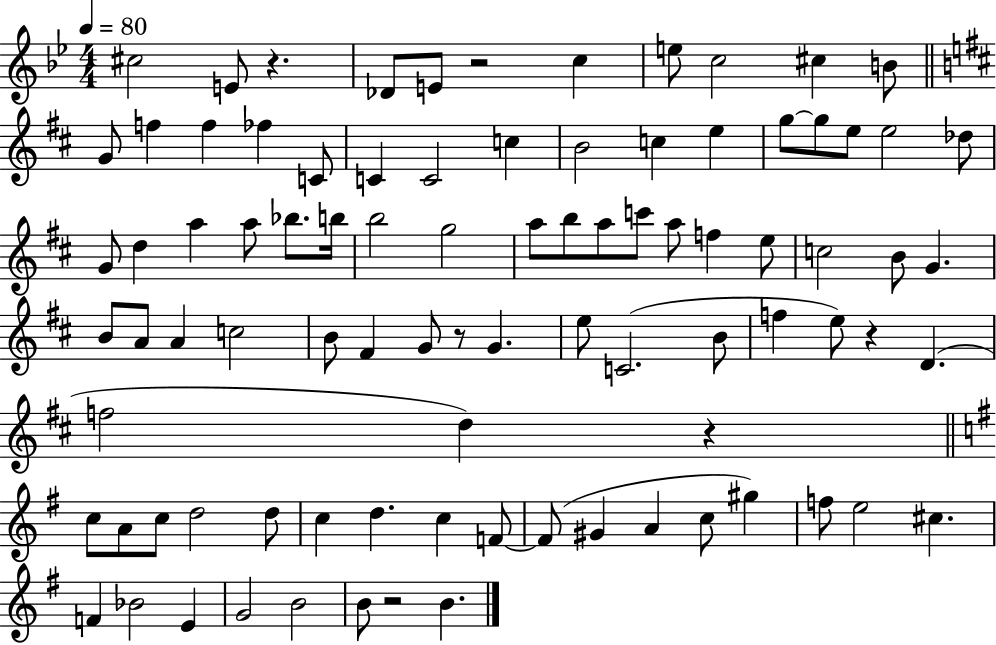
{
  \clef treble
  \numericTimeSignature
  \time 4/4
  \key bes \major
  \tempo 4 = 80
  cis''2 e'8 r4. | des'8 e'8 r2 c''4 | e''8 c''2 cis''4 b'8 | \bar "||" \break \key d \major g'8 f''4 f''4 fes''4 c'8 | c'4 c'2 c''4 | b'2 c''4 e''4 | g''8~ g''8 e''8 e''2 des''8 | \break g'8 d''4 a''4 a''8 bes''8. b''16 | b''2 g''2 | a''8 b''8 a''8 c'''8 a''8 f''4 e''8 | c''2 b'8 g'4. | \break b'8 a'8 a'4 c''2 | b'8 fis'4 g'8 r8 g'4. | e''8 c'2.( b'8 | f''4 e''8) r4 d'4.( | \break f''2 d''4) r4 | \bar "||" \break \key e \minor c''8 a'8 c''8 d''2 d''8 | c''4 d''4. c''4 f'8~ | f'8( gis'4 a'4 c''8 gis''4) | f''8 e''2 cis''4. | \break f'4 bes'2 e'4 | g'2 b'2 | b'8 r2 b'4. | \bar "|."
}